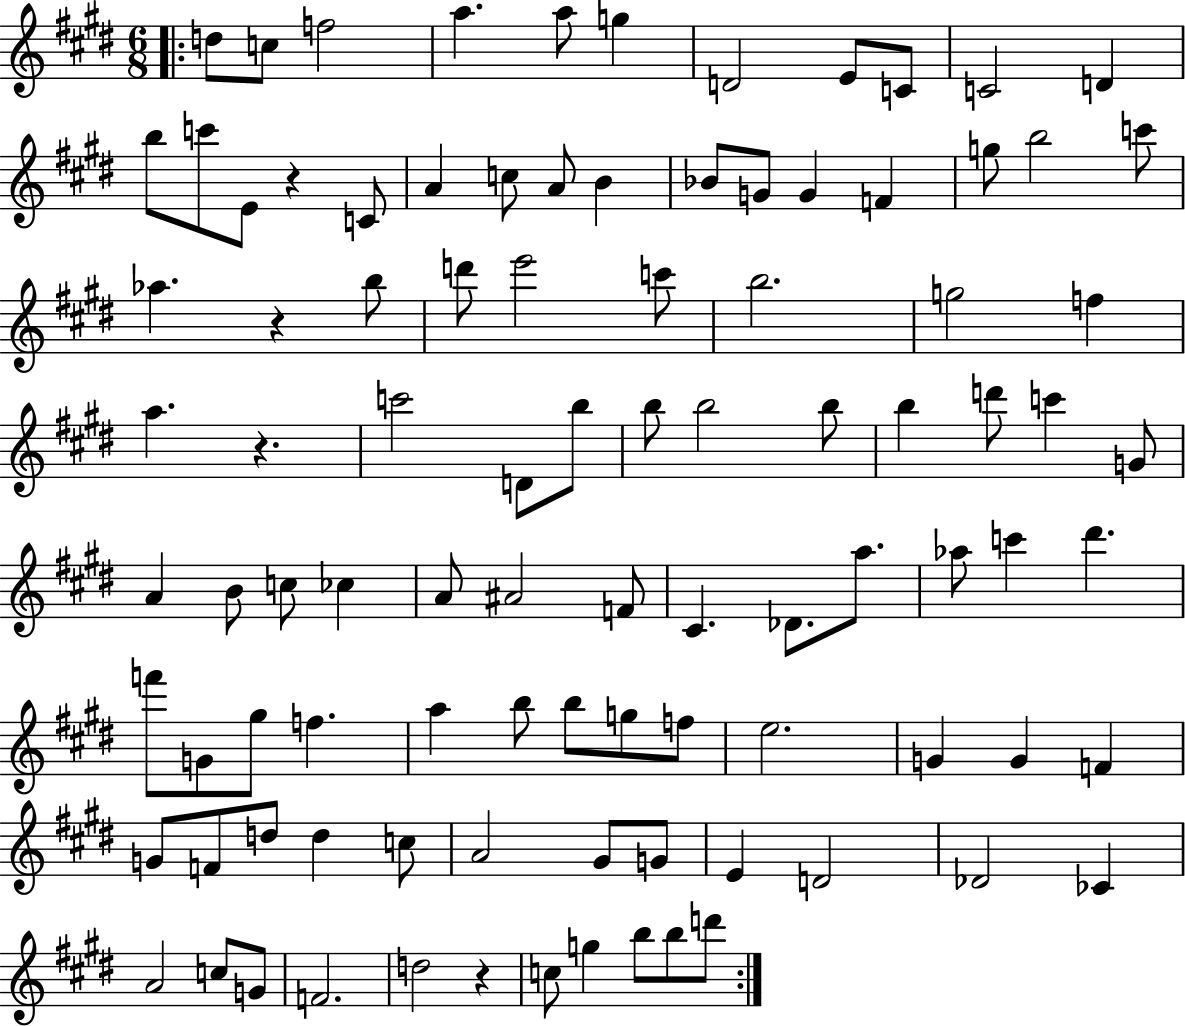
D5/e C5/e F5/h A5/q. A5/e G5/q D4/h E4/e C4/e C4/h D4/q B5/e C6/e E4/e R/q C4/e A4/q C5/e A4/e B4/q Bb4/e G4/e G4/q F4/q G5/e B5/h C6/e Ab5/q. R/q B5/e D6/e E6/h C6/e B5/h. G5/h F5/q A5/q. R/q. C6/h D4/e B5/e B5/e B5/h B5/e B5/q D6/e C6/q G4/e A4/q B4/e C5/e Cb5/q A4/e A#4/h F4/e C#4/q. Db4/e. A5/e. Ab5/e C6/q D#6/q. F6/e G4/e G#5/e F5/q. A5/q B5/e B5/e G5/e F5/e E5/h. G4/q G4/q F4/q G4/e F4/e D5/e D5/q C5/e A4/h G#4/e G4/e E4/q D4/h Db4/h Cb4/q A4/h C5/e G4/e F4/h. D5/h R/q C5/e G5/q B5/e B5/e D6/e